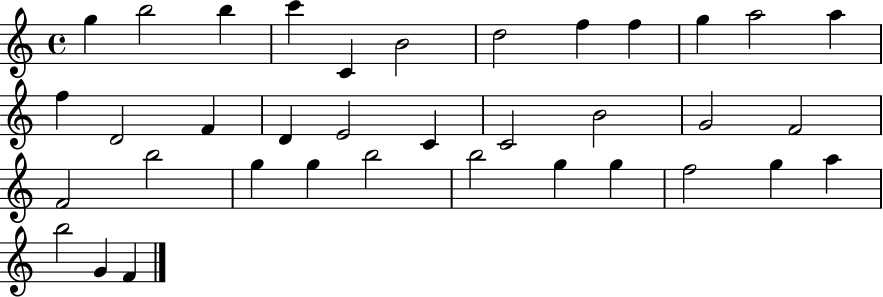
X:1
T:
M:C
L:1/8
K:C
g2 b4 b2 | c'2 C2 B4 | d4 f2 f2 | g2 a4 a2 |
f2 D4 F2 | D2 E4 C2 | C4 B4 | G4 F4 |
F4 b4 | g2 g2 b4 | b4 g2 g2 | f4 g2 a2 |
b4 G2 F2 |]